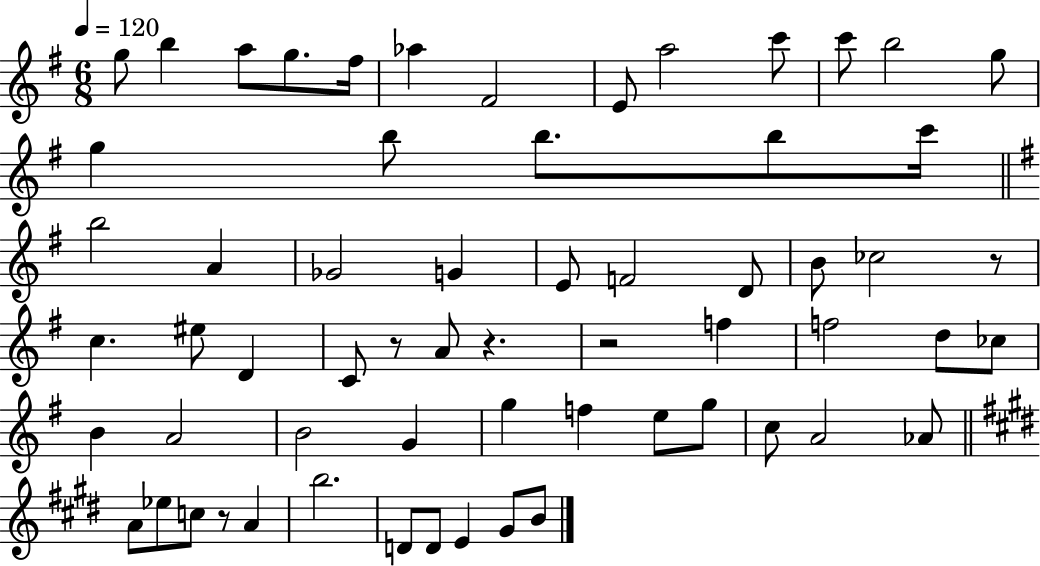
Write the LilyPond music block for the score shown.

{
  \clef treble
  \numericTimeSignature
  \time 6/8
  \key g \major
  \tempo 4 = 120
  g''8 b''4 a''8 g''8. fis''16 | aes''4 fis'2 | e'8 a''2 c'''8 | c'''8 b''2 g''8 | \break g''4 b''8 b''8. b''8 c'''16 | \bar "||" \break \key g \major b''2 a'4 | ges'2 g'4 | e'8 f'2 d'8 | b'8 ces''2 r8 | \break c''4. eis''8 d'4 | c'8 r8 a'8 r4. | r2 f''4 | f''2 d''8 ces''8 | \break b'4 a'2 | b'2 g'4 | g''4 f''4 e''8 g''8 | c''8 a'2 aes'8 | \break \bar "||" \break \key e \major a'8 ees''8 c''8 r8 a'4 | b''2. | d'8 d'8 e'4 gis'8 b'8 | \bar "|."
}